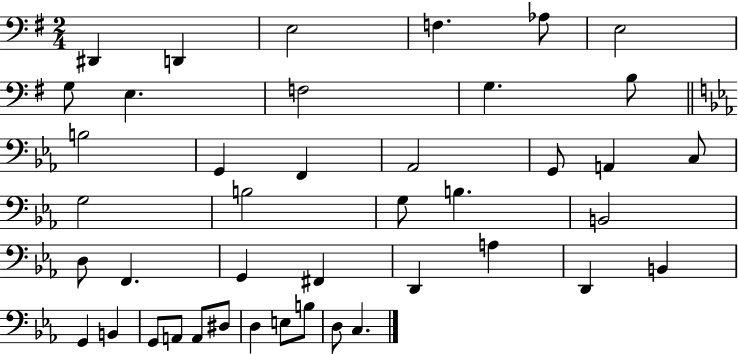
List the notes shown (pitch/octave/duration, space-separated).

D#2/q D2/q E3/h F3/q. Ab3/e E3/h G3/e E3/q. F3/h G3/q. B3/e B3/h G2/q F2/q Ab2/h G2/e A2/q C3/e G3/h B3/h G3/e B3/q. B2/h D3/e F2/q. G2/q F#2/q D2/q A3/q D2/q B2/q G2/q B2/q G2/e A2/e A2/e D#3/e D3/q E3/e B3/e D3/e C3/q.